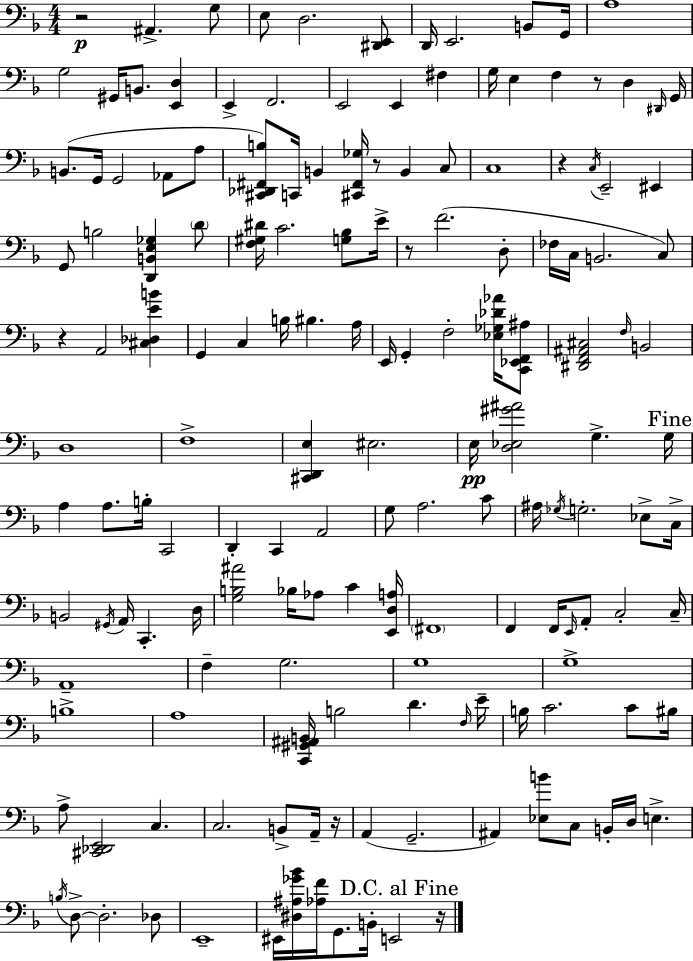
{
  \clef bass
  \numericTimeSignature
  \time 4/4
  \key d \minor
  r2\p ais,4.-> g8 | e8 d2. <dis, e,>8 | d,16 e,2. b,8 g,16 | a1 | \break g2 gis,16 b,8. <e, d>4 | e,4-> f,2. | e,2 e,4 fis4 | g16 e4 f4 r8 d4 \grace { dis,16 } g,16 | \break b,8.( g,16 g,2 aes,8 a8 | <cis, des, fis, b>8) c,16 b,4 <cis, fis, ges>16 r8 b,4 c8 | c1 | r4 \acciaccatura { c16 } e,2-- eis,4 | \break g,8 b2 <d, b, e ges>4 \parenthesize d'8 | <f gis dis'>16 c'2. <g bes>8 e'16-> | r8 f'2.( d8-. | fes16 c16 b,2. c8) | \break r4 a,2 <cis des e' b'>4 | g,4 c4 b16 bis4. a16 | e,16 g,4-. f2-. <ees ges des' aes'>16 <c, ees, f, ais>8 | <dis, f, ais, cis>2 \grace { f16 } b,2 | \break d1 | f1-> | <cis, d, e>4 eis2. | e16\pp <d ees gis' ais'>2 g4.-> g16 | \break \once \override Score.RehearsalMark.break-visibility = #begin-of-line-invisible \once \override Score.RehearsalMark.self-alignment-X = #RIGHT \mark "Fine" a4 a8. b16-. c,2 | d,4-. c,4 a,2 | g8 a2. c'8 | ais16 \acciaccatura { ges16 } g2.-. ees8-> c16-> | \break b,2 \acciaccatura { gis,16 } a,16 c,4.-. d16 | <g b ais'>2 bes16 aes8 c'4 <e, d a>16 | \parenthesize fis,1 | f,4 f,16 \grace { e,16 } a,8-. c2-. c16-- | \break a,1-- | f4-- g2. | g1 | g1-> | \break b1-> | a1 | <c, gis, ais, b,>16 b2 d'4. \grace { f16 } e'16-- | b16 c'2. c'8 bis16 | \break a8-> <cis, des, e,>2 c4. | c2. b,8-> a,16-- r16 | a,4( g,2.-- | ais,4) <ees b'>8 c8 b,16-. d16 e4.-> | \break \acciaccatura { b16 } d8->~ d2.-. des8 | e,1-- | eis,16 <dis ais ges' bes'>16 <aes f'>16 g,8. b,16-. e,2 r16 | \once \override Score.RehearsalMark.break-visibility = #begin-of-line-invisible \once \override Score.RehearsalMark.self-alignment-X = #RIGHT \mark "D.C. al Fine" \bar "|."
}